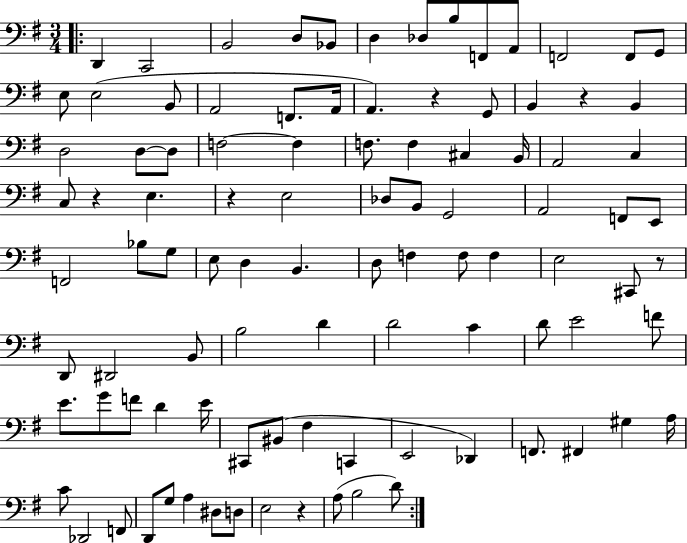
X:1
T:
M:3/4
L:1/8
K:G clef=bass
|: D,,2 C,,4 | B,,4 D, _B,, | D,2 _D, B, =F,, A,, | =F,,4 =F,, G,, |
E, (E,4 B,, | A,,4 =F,,3/2 A,,/2 | A,,3) z2 G,, | B,,2 z2 B,,2 |
D,4 D,- D, | =F,4- =F,2 | =F,3/2 =F,2 ^C,2 B,,/2 | A,,4 C,2 |
C, z2 E,3 | z2 E,4 | _D, B,, G,,4 | A,,4 =F,, E,, |
=F,,4 _B, G, | E, D,2 B,,3 | D, =F,2 =F, =F,2 | E,4 ^C,, z |
D,, ^D,,4 B,, | B,4 D2 | D4 C2 | D E4 =F |
E3/2 G =F D2 E/2 | ^C,, (^B,, F,2 =C,,2 | E,,4 _D,,2) | =F,,3/2 ^F,,2 ^G,2 A,/2 |
C _D,,4 =F,, | D,, G, A,2 ^D, =D, | E,4 z2 | (A, B,4 D) :|